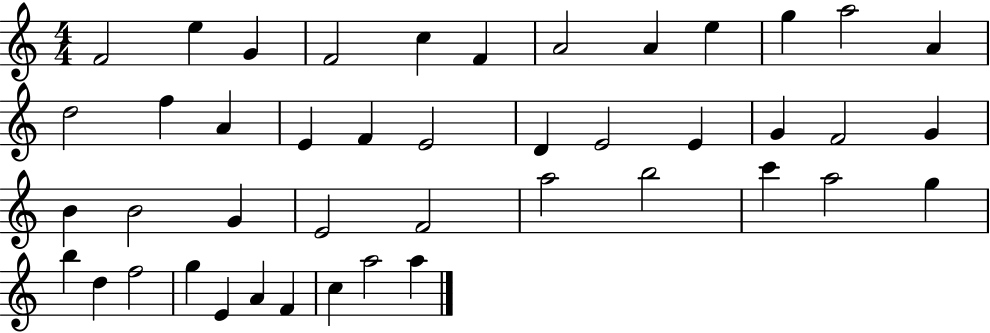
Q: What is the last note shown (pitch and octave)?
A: A5